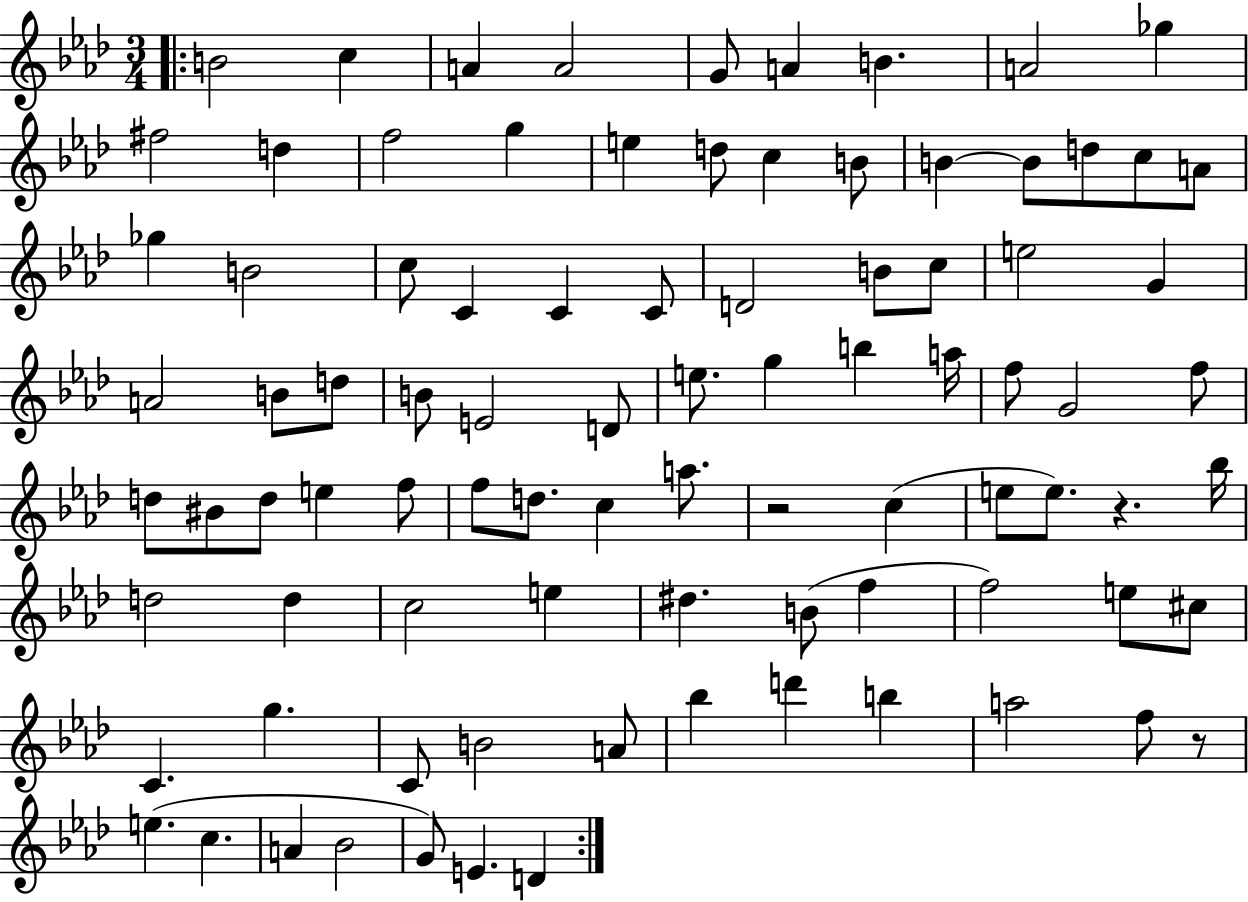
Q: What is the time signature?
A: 3/4